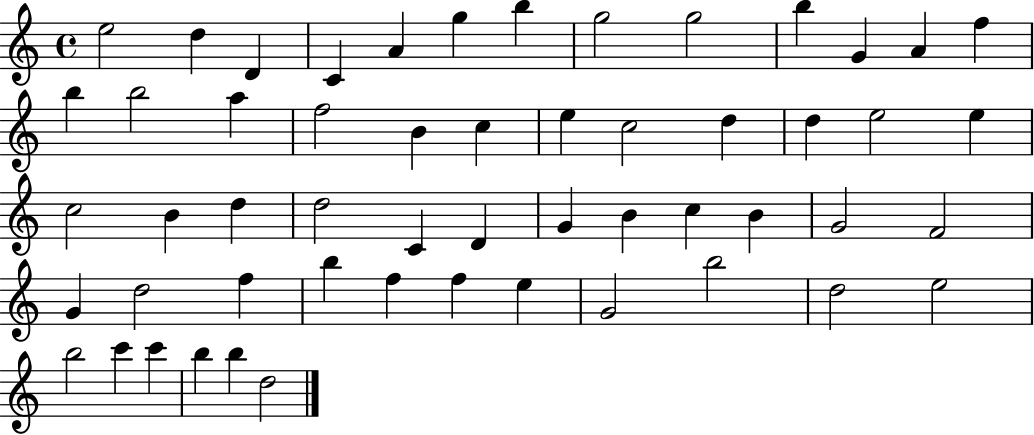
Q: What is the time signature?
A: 4/4